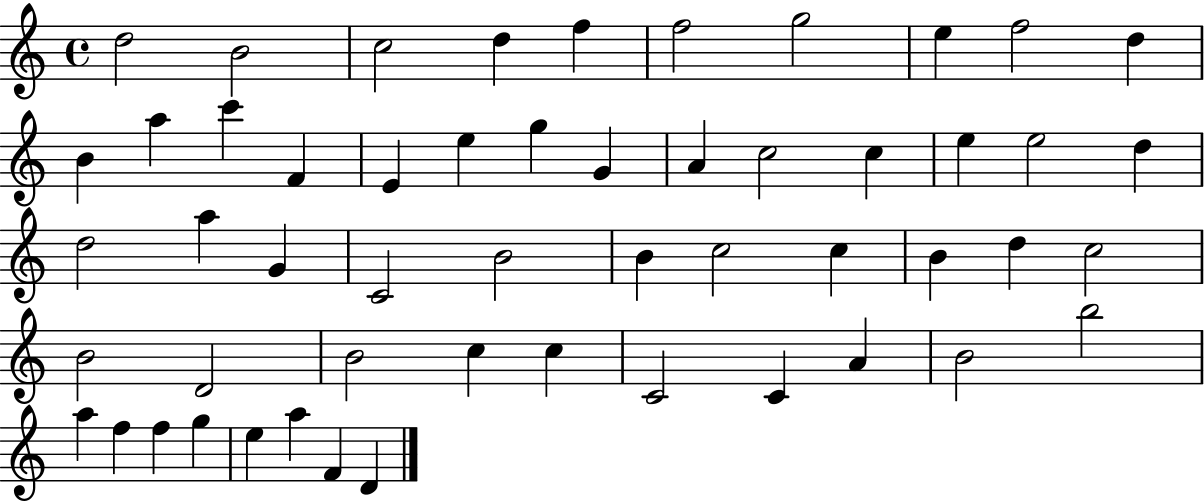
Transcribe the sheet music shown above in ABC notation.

X:1
T:
M:C
L:1/8
K:C
d4 B4 | c4 d2 f2 | f4 g4 | e2 f4 d2 |
B2 a2 c'2 F2 | E2 e2 g2 G2 | A2 c4 c2 | e2 e4 d2 |
d4 a2 G2 | C4 B4 | B2 c4 c2 | B2 d2 c4 |
B4 D4 | B4 c2 c2 | C4 C2 A2 | B4 b4 |
a2 f2 f2 g2 | e2 a2 F2 D2 |]